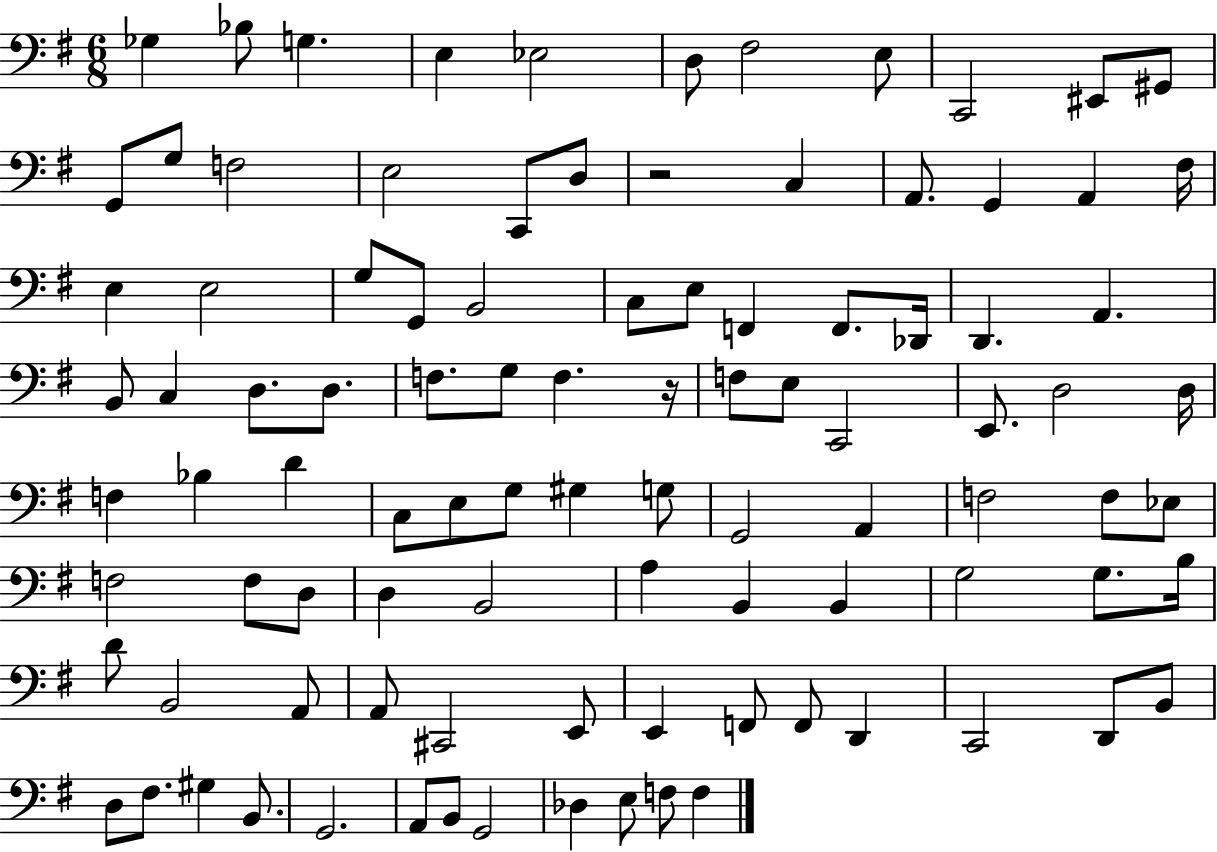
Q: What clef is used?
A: bass